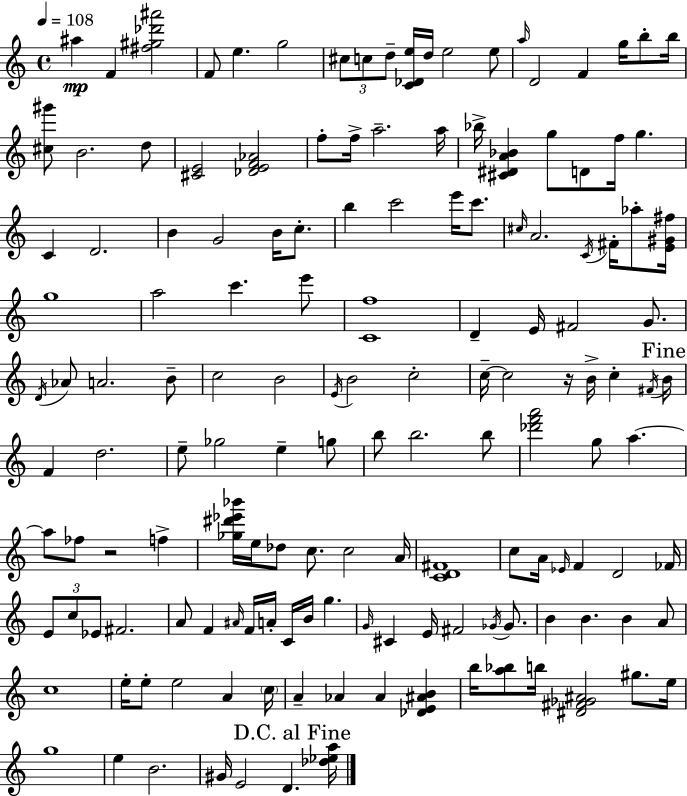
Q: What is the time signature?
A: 4/4